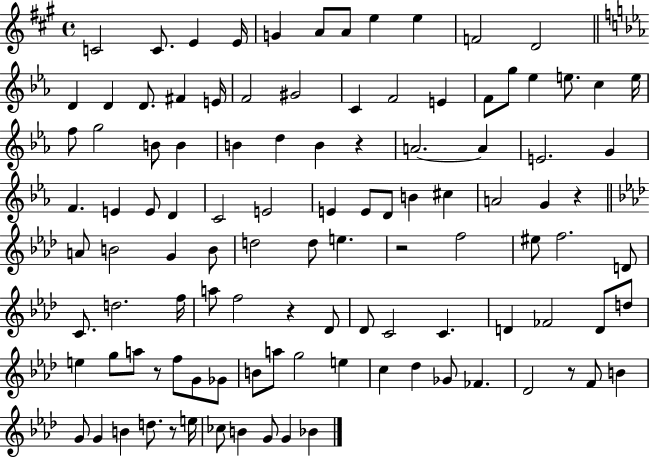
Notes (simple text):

C4/h C4/e. E4/q E4/s G4/q A4/e A4/e E5/q E5/q F4/h D4/h D4/q D4/q D4/e. F#4/q E4/s F4/h G#4/h C4/q F4/h E4/q F4/e G5/e Eb5/q E5/e. C5/q E5/s F5/e G5/h B4/e B4/q B4/q D5/q B4/q R/q A4/h. A4/q E4/h. G4/q F4/q. E4/q E4/e D4/q C4/h E4/h E4/q E4/e D4/e B4/q C#5/q A4/h G4/q R/q A4/e B4/h G4/q B4/e D5/h D5/e E5/q. R/h F5/h E#5/e F5/h. D4/e C4/e. D5/h. F5/s A5/e F5/h R/q Db4/e Db4/e C4/h C4/q. D4/q Fb4/h D4/e D5/e E5/q G5/e A5/e R/e F5/e G4/e Gb4/e B4/e A5/e G5/h E5/q C5/q Db5/q Gb4/e Fb4/q. Db4/h R/e F4/e B4/q G4/e G4/q B4/q D5/e. R/e E5/s Cb5/e B4/q G4/e G4/q Bb4/q